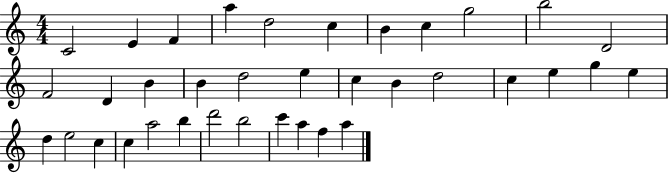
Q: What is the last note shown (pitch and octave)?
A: A5